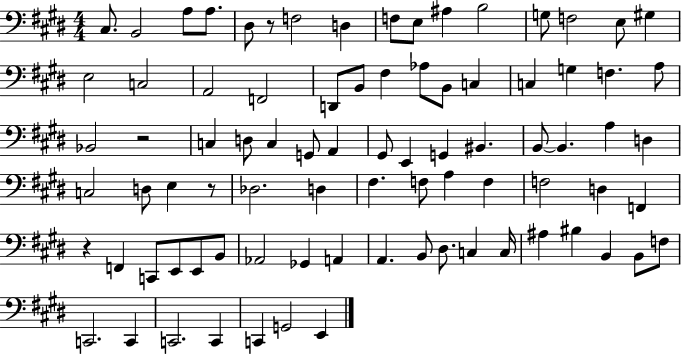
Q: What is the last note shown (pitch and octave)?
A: E2